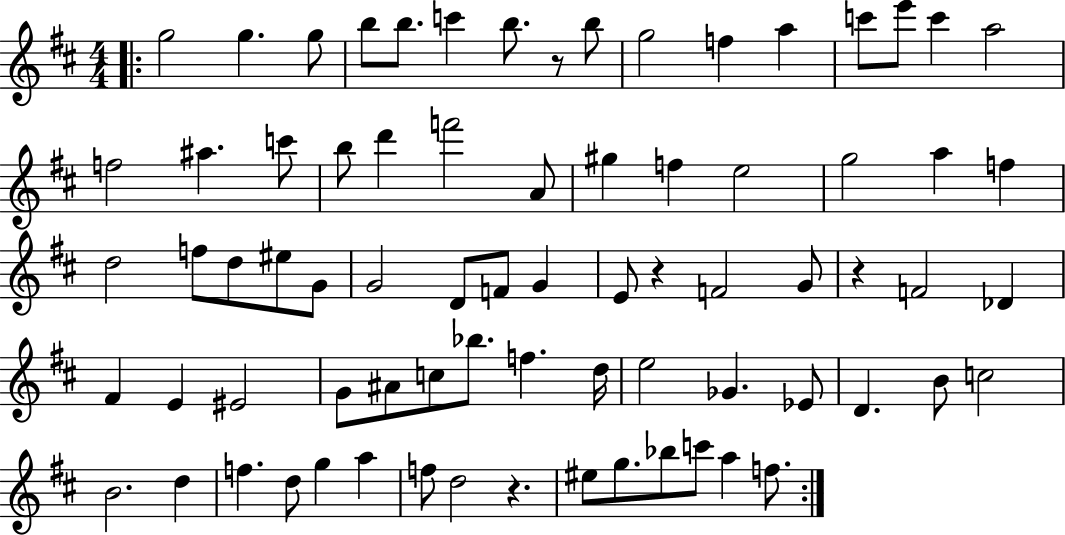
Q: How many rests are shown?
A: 4